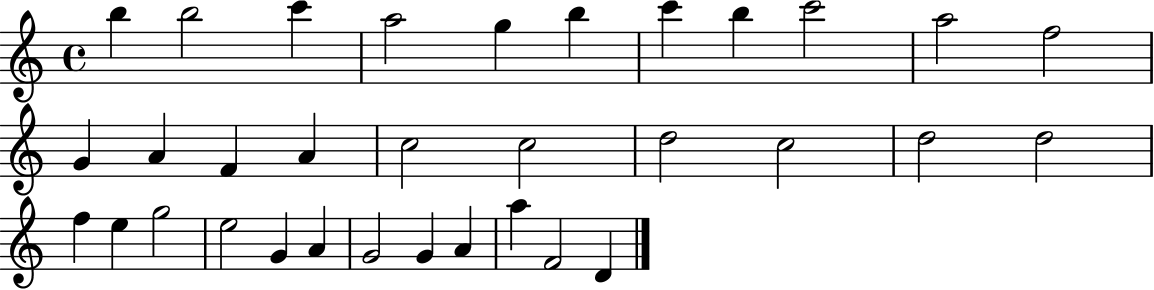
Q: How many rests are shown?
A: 0